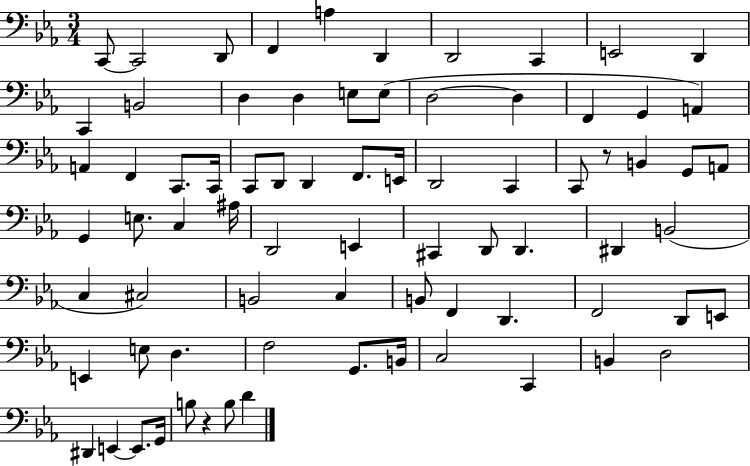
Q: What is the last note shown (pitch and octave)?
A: D4